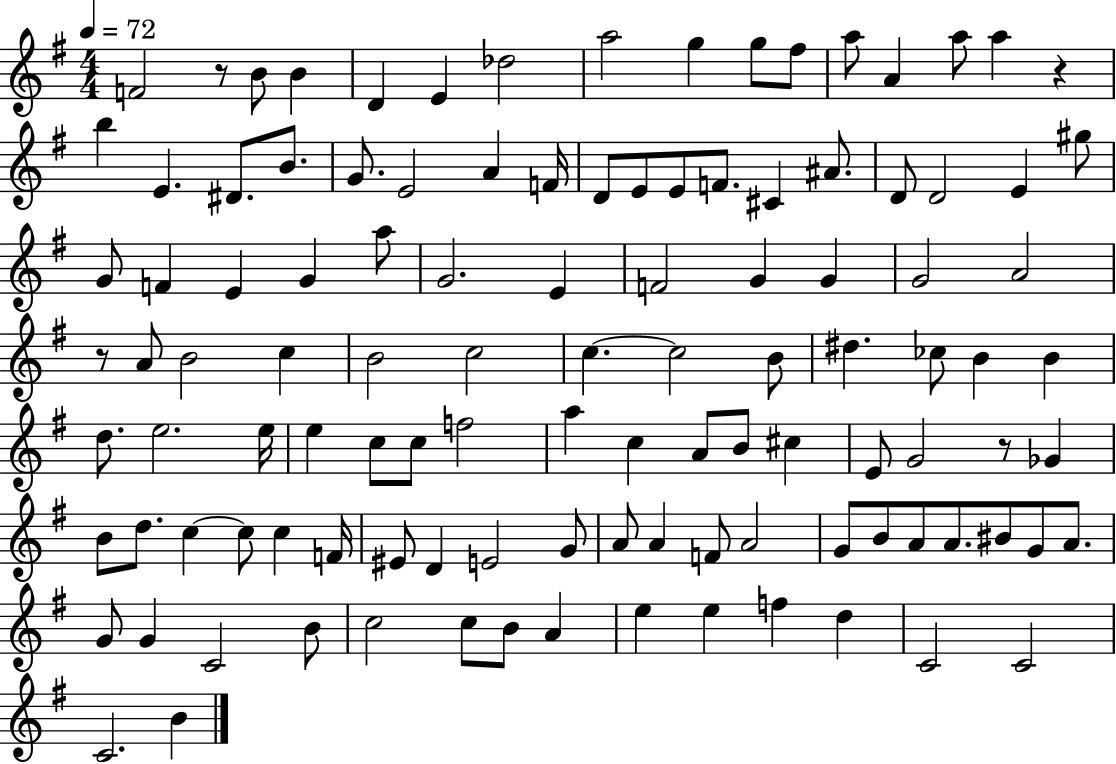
X:1
T:
M:4/4
L:1/8
Q:1/4=72
K:G
=F4 z B B2 | D2 E2 _d4 | a4 g2 g f | a A2 a a2 z2 |
b2 E3 ^D3/2 B3/2 | G3/2 E4 A2 =F/2 | D E E =F3/2 ^C2 ^A3/2 | D D4 E2 ^g |
G =F2 E2 G2 a | G6 E2 | =F4 G2 G2 | G4 A4 |
z A B4 c2 | B4 c4 | c3- c4 B | ^d3 _c B2 B2 |
d3/2 e6 e/2 | e2 c c =f4 | a2 c2 A B ^c2 | E G4 z _G2 |
B d3/2 c2- c c2 =F/2 | ^E D2 =E4 G | A A2 =F A4 | G B A A3/2 ^B G A3/2 |
G G2 C4 B | c4 c B A2 | e2 e2 =f2 d2 | C4 C4 |
C6 B2 |]